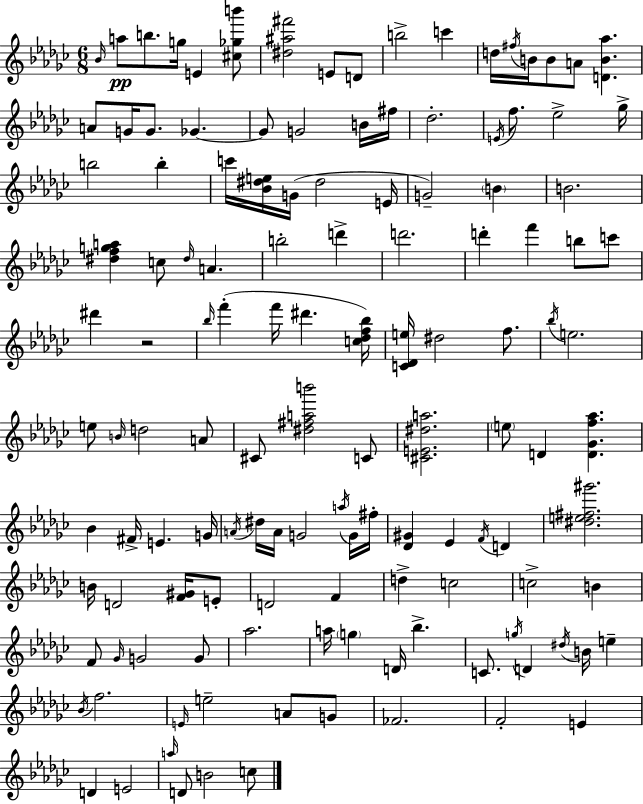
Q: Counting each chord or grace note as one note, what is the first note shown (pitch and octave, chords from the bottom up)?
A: Bb4